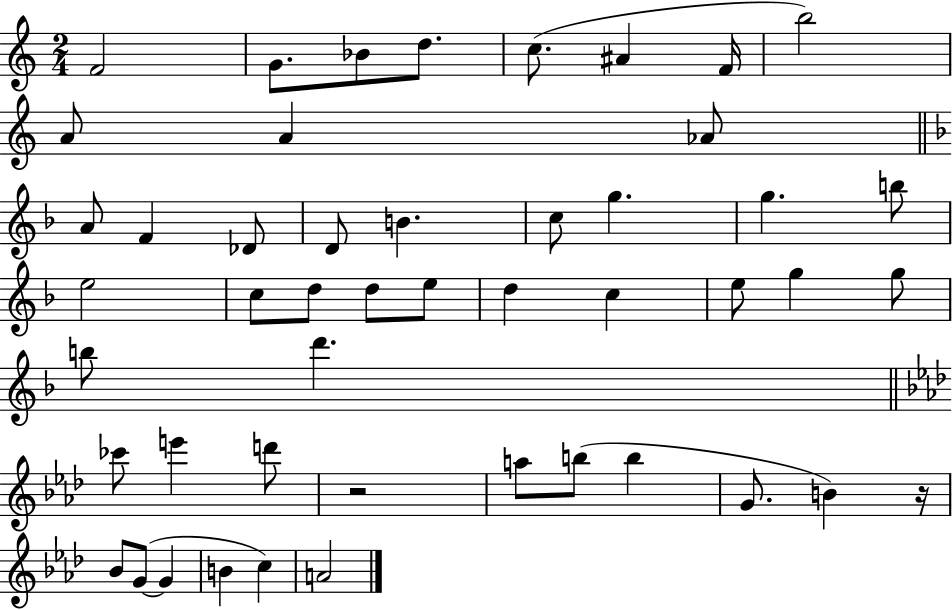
{
  \clef treble
  \numericTimeSignature
  \time 2/4
  \key c \major
  f'2 | g'8. bes'8 d''8. | c''8.( ais'4 f'16 | b''2) | \break a'8 a'4 aes'8 | \bar "||" \break \key f \major a'8 f'4 des'8 | d'8 b'4. | c''8 g''4. | g''4. b''8 | \break e''2 | c''8 d''8 d''8 e''8 | d''4 c''4 | e''8 g''4 g''8 | \break b''8 d'''4. | \bar "||" \break \key f \minor ces'''8 e'''4 d'''8 | r2 | a''8 b''8( b''4 | g'8. b'4) r16 | \break bes'8 g'8~( g'4 | b'4 c''4) | a'2 | \bar "|."
}